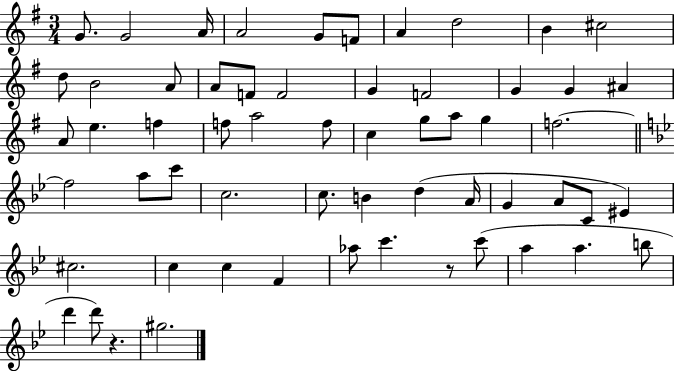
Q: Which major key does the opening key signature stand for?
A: G major